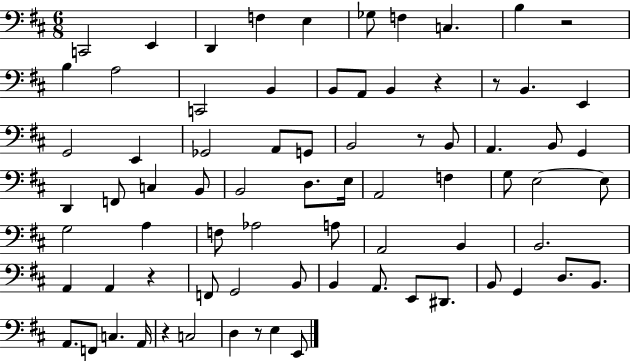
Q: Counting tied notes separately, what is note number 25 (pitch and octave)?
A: B2